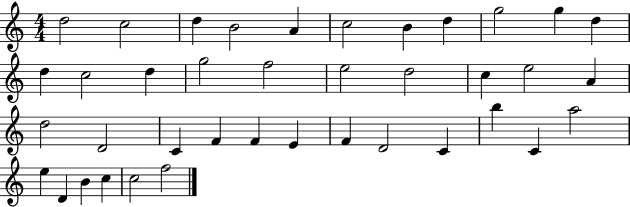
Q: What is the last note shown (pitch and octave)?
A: F5